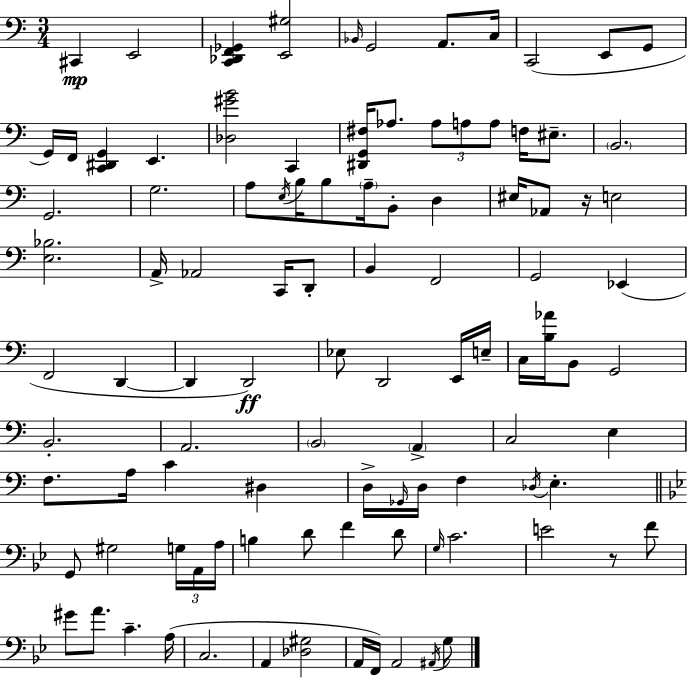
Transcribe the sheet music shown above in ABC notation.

X:1
T:
M:3/4
L:1/8
K:C clef=bass
!mp!^C,,2 E,,4 | [C,,_D,,F,,_G,,]2 [E,,^G,]4 | {_B,,/2} G,,4 A,,3/2 C,/2 | (C,,4 E,, G,, |
G,,/2) F,,/2 [C,,^D,,G,,]2 E,,3 | [_D,^GB]4 C,,2 | [^D,,G,,^F,]/2 _A,3/2 (3_A, =A, =A, =F,/2 !tenuto!^E,3/2 | B,,6 |
G,,6 | G,6 | A, {/E,/2} B,/2 B, !tenuto!A,/2 .B,, D,2 | ^E,/2 _A,, z/2 =E,4 |
[E,_B,]6 | !accent!A,,/2 _A,,4 C,,/2 .D,, | B,,2 F,,4 | G,,4 (_E,,2 |
F,,4 D,,2- | D,,2 !ff!D,,4) | _E, D,,4 =E,,/2 !tenuto!=E,/2 | C,/2 [B,_A]/2 B,, G,,4 |
.B,,6 | A,,6 | B,,4 !accent!A,,2 | C,4 E,2 |
F,3/2 A,/2 C2 ^D,2 | !accent!D,/2 {_G,,/2} D,/2 F,2 {/_D,/2} .E,3 ||
K:Bb clef=bass
G,, ^G,4 (3=G,/2 A,,/2 A,/2 | =B,2 D F2 D | {G,/2} C6 | =E4 z F |
^G A3/2 !tenuto!C3 (A,/2 | C,6 | A,,2 [_D,^G,]4 | A,,/2 F,,/2) A,,4 {/^A,,/2} G, |]